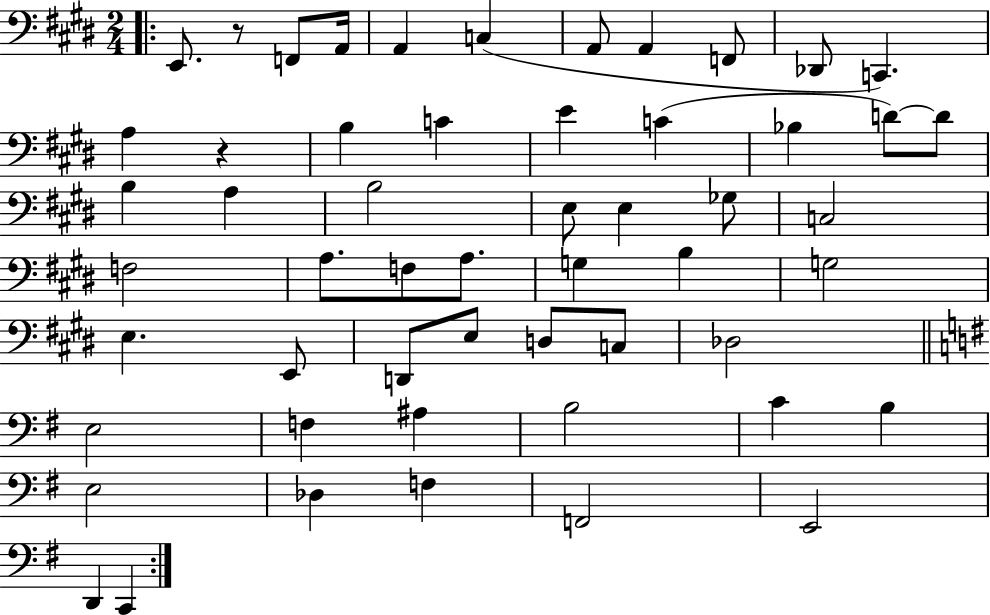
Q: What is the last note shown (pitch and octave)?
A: C2